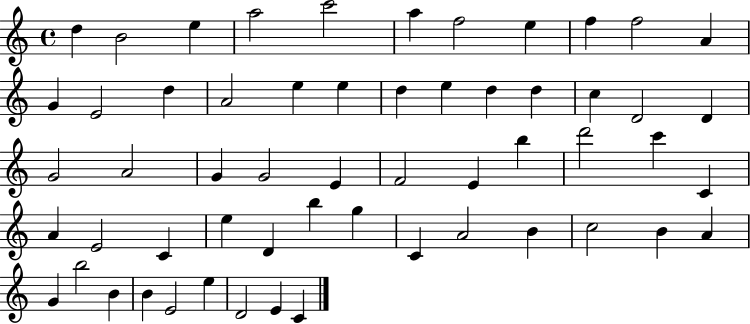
{
  \clef treble
  \time 4/4
  \defaultTimeSignature
  \key c \major
  d''4 b'2 e''4 | a''2 c'''2 | a''4 f''2 e''4 | f''4 f''2 a'4 | \break g'4 e'2 d''4 | a'2 e''4 e''4 | d''4 e''4 d''4 d''4 | c''4 d'2 d'4 | \break g'2 a'2 | g'4 g'2 e'4 | f'2 e'4 b''4 | d'''2 c'''4 c'4 | \break a'4 e'2 c'4 | e''4 d'4 b''4 g''4 | c'4 a'2 b'4 | c''2 b'4 a'4 | \break g'4 b''2 b'4 | b'4 e'2 e''4 | d'2 e'4 c'4 | \bar "|."
}